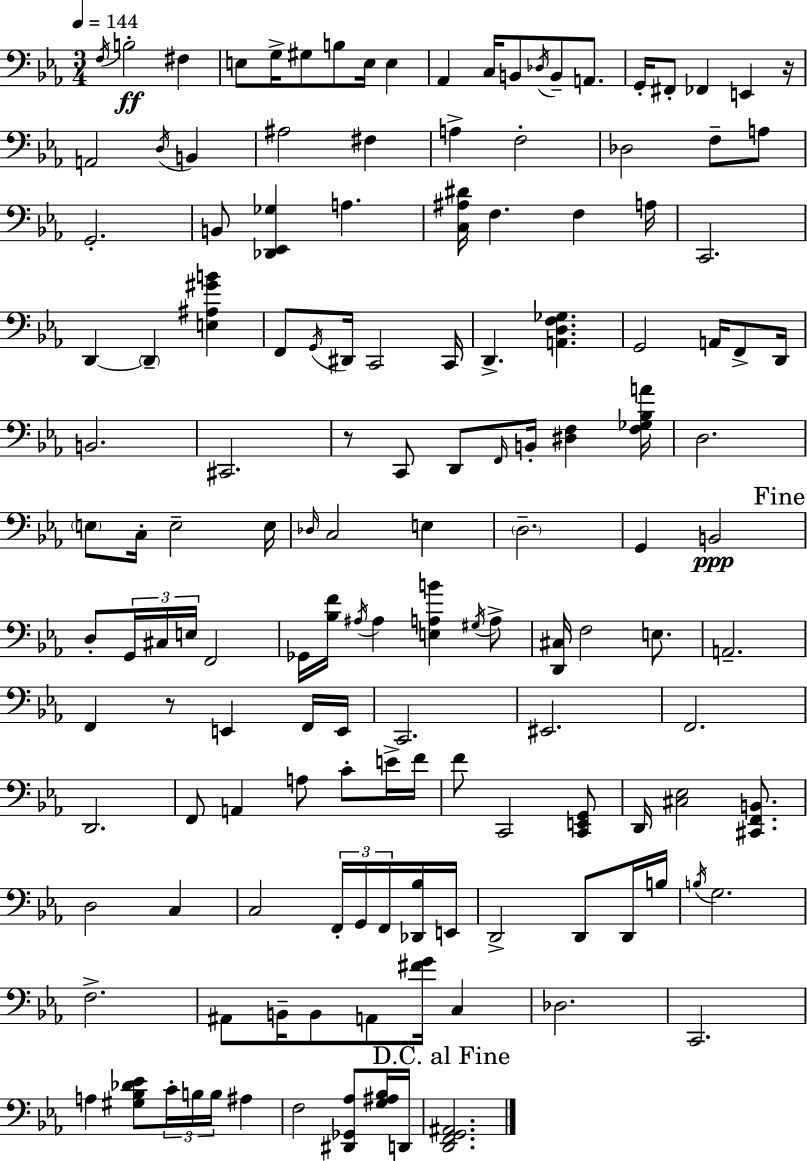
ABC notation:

X:1
T:
M:3/4
L:1/8
Q:1/4=144
K:Cm clef=bass
{/F,/2} !ff!.=B,4 ^F,2 | =E, !accent!G,/2 ^G, =B, =E,/2 =E,2 | A,,2 C,/2 =B,, {/_D,/2} !tenuto!=B,, =A,,3/2 | .G,,/2 .^F,, _F,,2 =E,,2 z/2 |
=A,,4 {/D,/2} =B,,2 | ^A,4 ^F,2 | !accent!=A,2 .F,4 | _D,4 !tenuto!F, =A, |
.G,,6 | =B,, [_D,,E,,_G,]2 =A,3 | [C,^A,^D]/2 F,3 F,2 =A,/2 | C,,6 |
D,,2- !tenuto!D,,2 [=E,^A,^G=B]2 | F,, {/G,,/2} ^D,,/2 C,,4 C,,/2 | !accent!D,,3 [=A,,D,F,_G,]3 | G,,4 =A,,/2 !accent!F,, D,,/2 |
=B,,6 | ^C,,6 | z C,, D,, {F,,/2} .=B,,/2 [^D,F,]2 [F,_G,_B,=A]/2 | D,6 |
=E, .C,/2 !tenuto!=E,4 =E,/2 | {_D,/2} C,4 =E,2 | !tenuto!D,6 | G,,2 !ppp!=B,,4 "^Fine"|
.D, (3G,,/2 ^C,/2 =E,/2 F,,4 | _G,,/2 [B,F]/2 {/^A,/2} ^A,2 [=E,=A,=B]2 {/^G,/2} !accent!=A, | [D,,^C,]/2 F,4 =E,3/2 | !tenuto!=A,,6 |
F,,2 z =E,,2 F,,/2 =E,,/2 | C,,6 | ^E,,6 | F,,6 |
D,,6 | F,, =A,,2 =A, .C !accent!=E/2 F/2 | F C,,4 [C,,=E,,G,,] | D,,/2 [^C,E,]4 [^C,,F,,=B,,]3/2 |
D,4 C,2 | C,4 (3.F,,/2 G,,/2 F,,/2 [_D,,B,]/2 =E,,/2 | !accent!D,,4 D,, D,,/2 =B,/2 | {/=B,/2} G,6 |
!accent!F,6 | ^A,, !tenuto!=B,,/2 =B,, =A,, [^FG]/2 C,2 | _D,6 | C,,6 |
=A,2 [^G,B,_DE] (3.C/2 =B,/2 =B,/2 ^A,2 | F,4 [^D,,_G,,A,] [=G,^A,B,]/2 =D,,/2 | [D,,F,,G,,^A,,]6 "^D.C. al Fine"|]